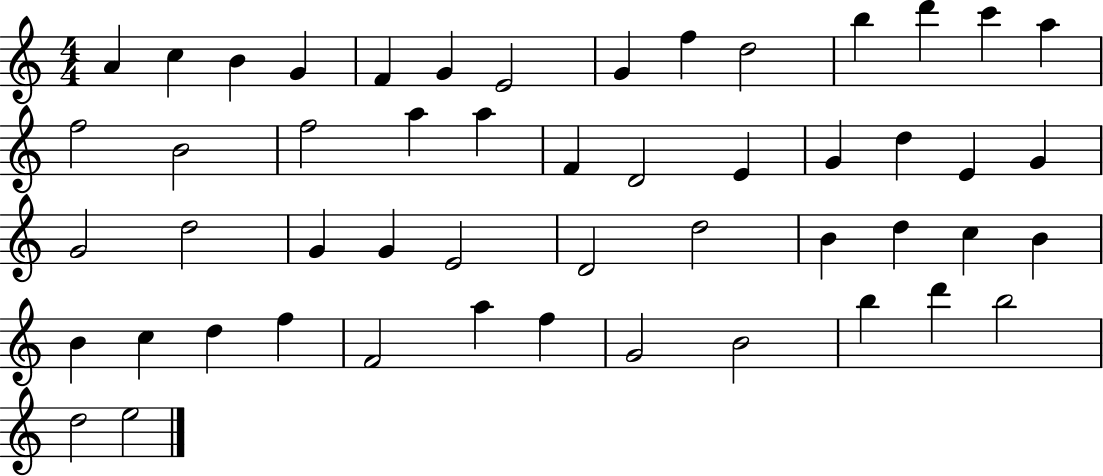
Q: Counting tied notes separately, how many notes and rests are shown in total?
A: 51